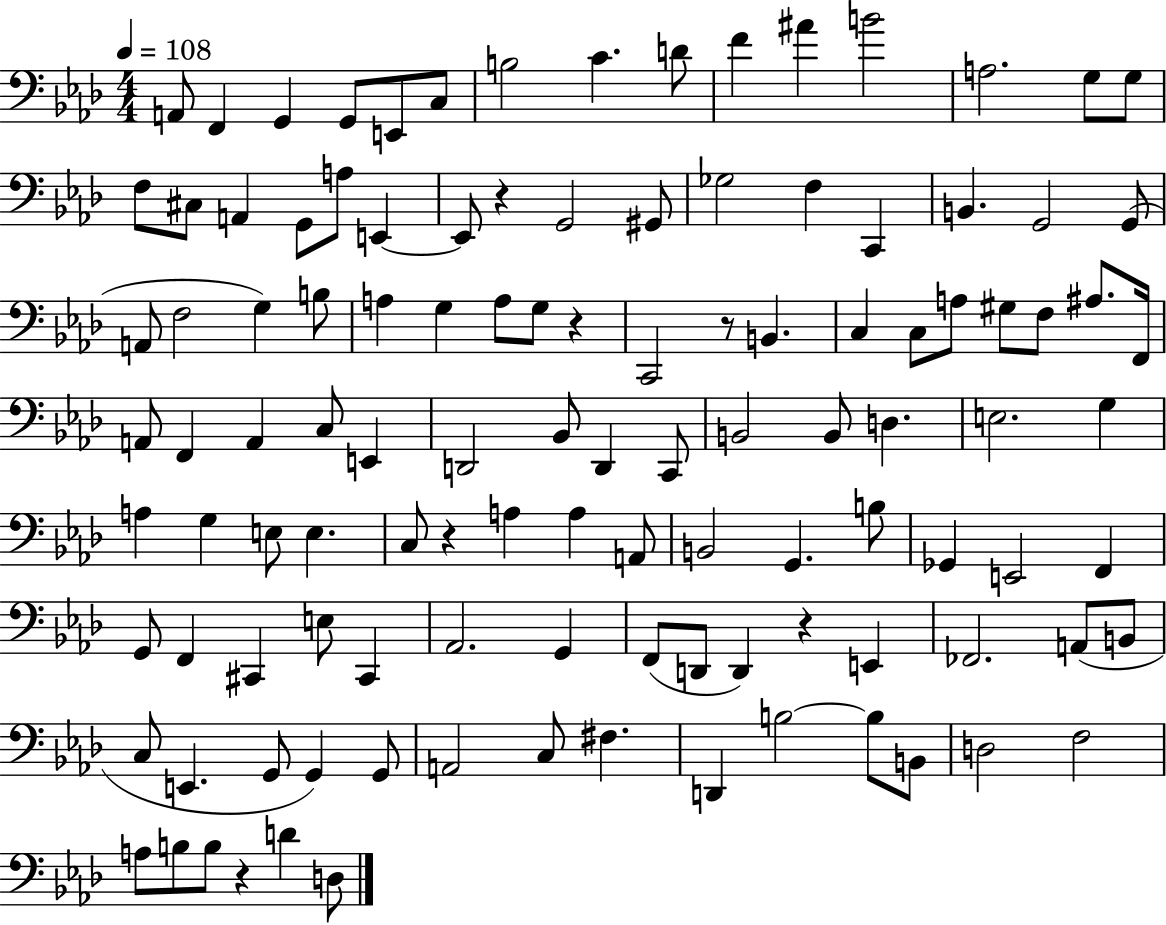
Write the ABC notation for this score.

X:1
T:
M:4/4
L:1/8
Q:1/4=108
K:Ab clef=bass
=A,, F,,2 G,,2 G,, =E,, C, | =B,4 C3 =D | F2 ^A2 =B4 | =A,6 G, G, |
F, ^C, =A,,2 G,, =A, =E,,2- | =E,, z2 G,,4 ^G,, | _G,4 F,2 C,,2 | =B,,3 G,,4 (G,, |
=A,, F,4 G,2) =B, | =A,2 G,2 =A, G, z2 | C,,4 z =B,,3 | C,2 C, =A, ^G, F, ^A,3/2 F,,/2 |
=A,, F,,2 =A,,2 C, =E,,2 | =D,,4 B,, =D,,2 C,, | =B,,4 =B,, =D,3 | =E,6 G,2 |
=A,2 G,2 =E, =E,3 | C, z2 =A,2 =A,2 =A,, | =B,,4 G,,3 =B, | _G,,2 =E,,4 F,,2 |
G,, F,,2 ^C,,2 =E, ^C,,2 | A,,6 G,,2 | (F,, =D,, =D,,2) z2 =E,,2 | _F,,6 (=A,, =B,, |
C, =E,,3 G,, G,,2) G,, | =A,,4 C, ^F,3 | =D,,2 =B,4- =B, =B,, | =D,4 F,4 |
=A, =B, =B, z2 =D2 =D, |]